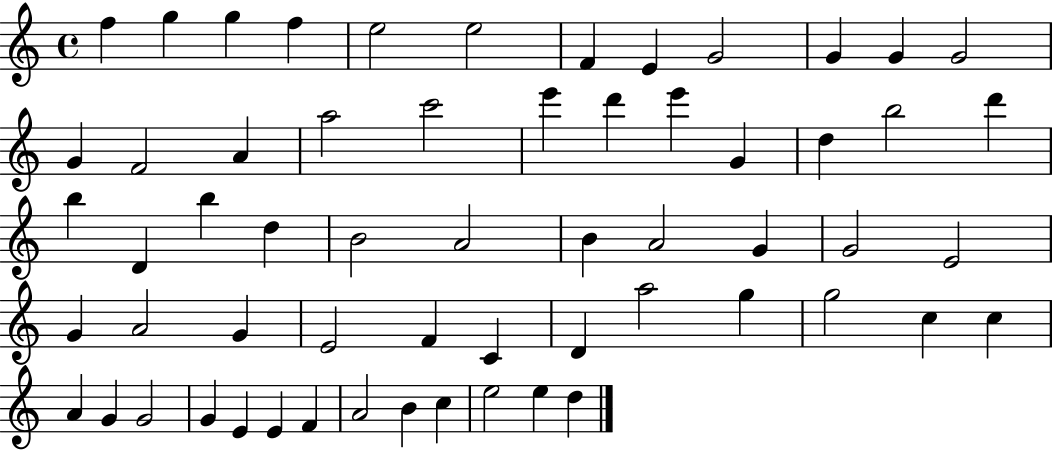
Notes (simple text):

F5/q G5/q G5/q F5/q E5/h E5/h F4/q E4/q G4/h G4/q G4/q G4/h G4/q F4/h A4/q A5/h C6/h E6/q D6/q E6/q G4/q D5/q B5/h D6/q B5/q D4/q B5/q D5/q B4/h A4/h B4/q A4/h G4/q G4/h E4/h G4/q A4/h G4/q E4/h F4/q C4/q D4/q A5/h G5/q G5/h C5/q C5/q A4/q G4/q G4/h G4/q E4/q E4/q F4/q A4/h B4/q C5/q E5/h E5/q D5/q